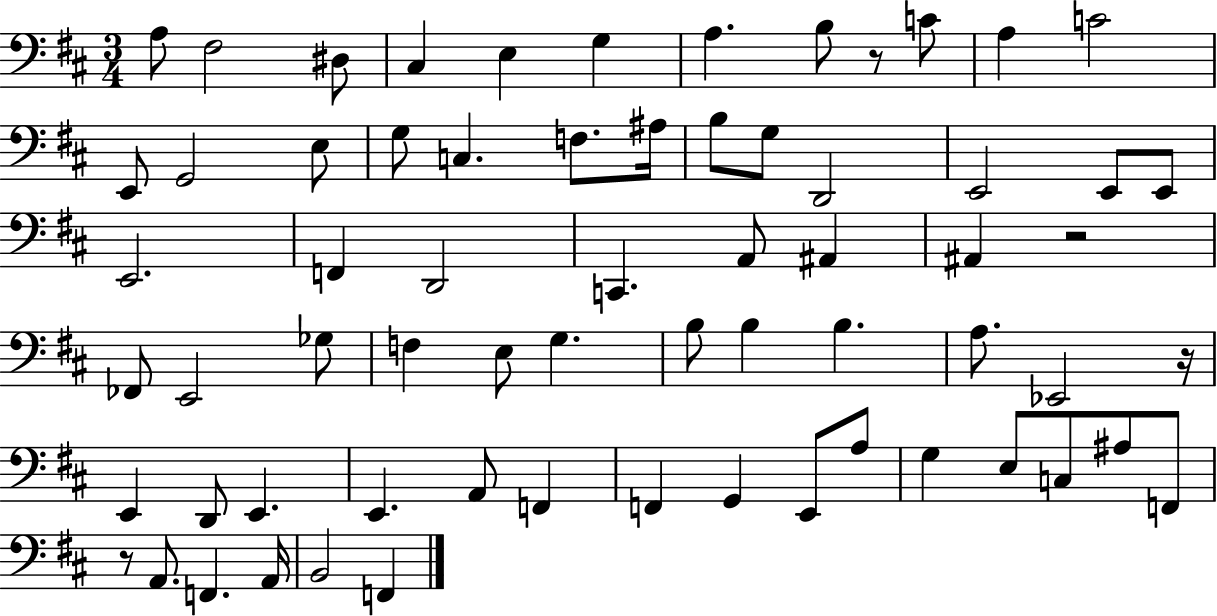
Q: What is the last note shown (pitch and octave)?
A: F2